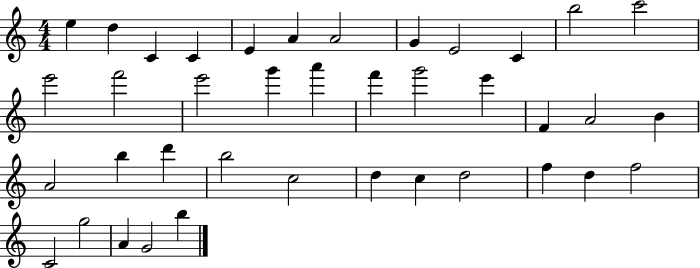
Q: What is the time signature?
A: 4/4